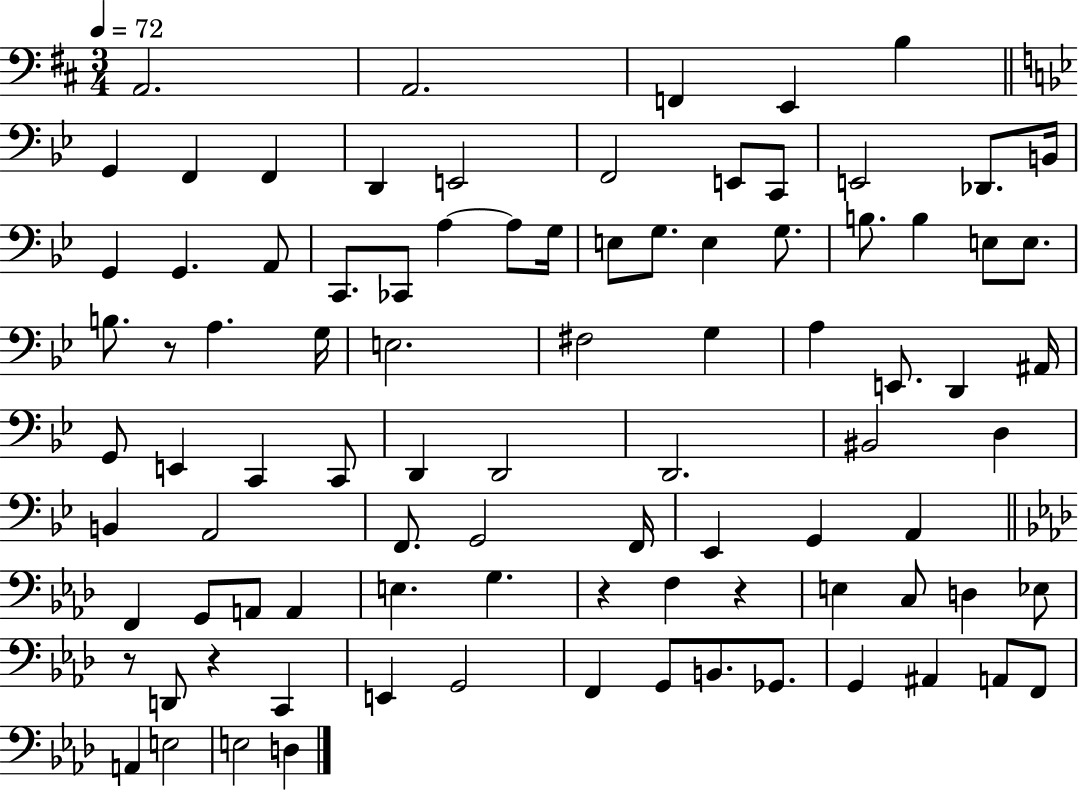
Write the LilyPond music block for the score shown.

{
  \clef bass
  \numericTimeSignature
  \time 3/4
  \key d \major
  \tempo 4 = 72
  a,2. | a,2. | f,4 e,4 b4 | \bar "||" \break \key bes \major g,4 f,4 f,4 | d,4 e,2 | f,2 e,8 c,8 | e,2 des,8. b,16 | \break g,4 g,4. a,8 | c,8. ces,8 a4~ a8 g16 | e8 g8. e4 g8. | b8. b4 e8 e8. | \break b8. r8 a4. g16 | e2. | fis2 g4 | a4 e,8. d,4 ais,16 | \break g,8 e,4 c,4 c,8 | d,4 d,2 | d,2. | bis,2 d4 | \break b,4 a,2 | f,8. g,2 f,16 | ees,4 g,4 a,4 | \bar "||" \break \key aes \major f,4 g,8 a,8 a,4 | e4. g4. | r4 f4 r4 | e4 c8 d4 ees8 | \break r8 d,8 r4 c,4 | e,4 g,2 | f,4 g,8 b,8. ges,8. | g,4 ais,4 a,8 f,8 | \break a,4 e2 | e2 d4 | \bar "|."
}